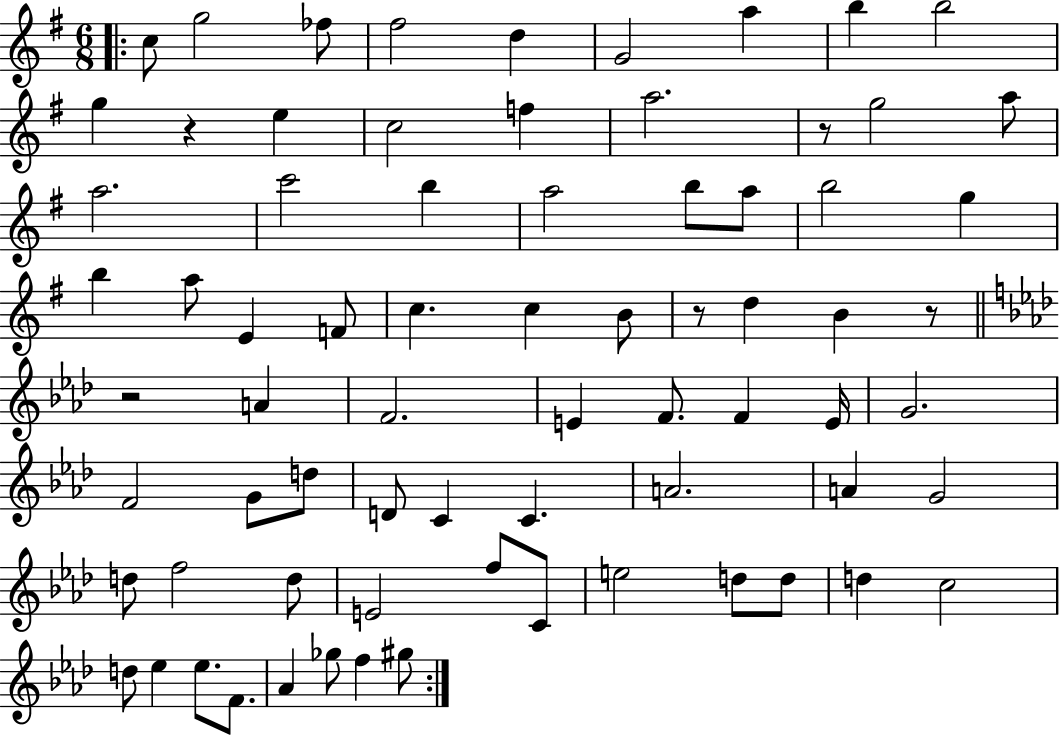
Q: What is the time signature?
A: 6/8